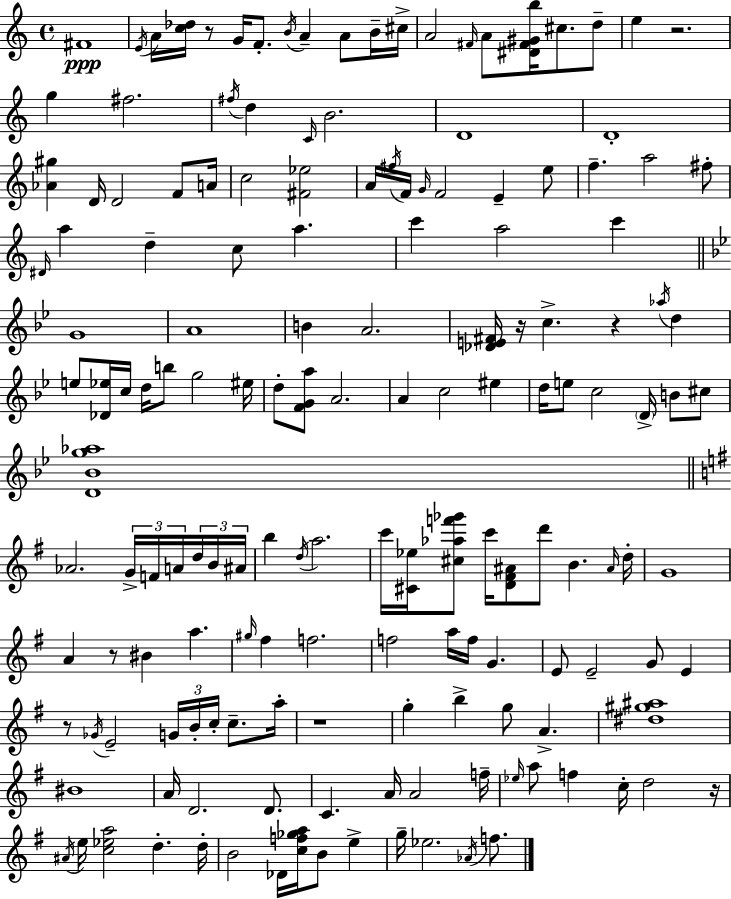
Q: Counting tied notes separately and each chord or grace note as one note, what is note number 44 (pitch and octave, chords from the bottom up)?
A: D#4